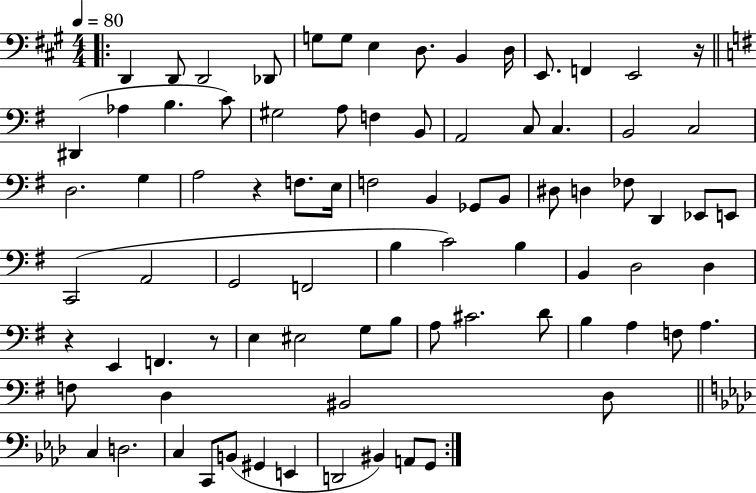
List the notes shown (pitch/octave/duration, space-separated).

D2/q D2/e D2/h Db2/e G3/e G3/e E3/q D3/e. B2/q D3/s E2/e. F2/q E2/h R/s D#2/q Ab3/q B3/q. C4/e G#3/h A3/e F3/q B2/e A2/h C3/e C3/q. B2/h C3/h D3/h. G3/q A3/h R/q F3/e. E3/s F3/h B2/q Gb2/e B2/e D#3/e D3/q Fb3/e D2/q Eb2/e E2/e C2/h A2/h G2/h F2/h B3/q C4/h B3/q B2/q D3/h D3/q R/q E2/q F2/q. R/e E3/q E#3/h G3/e B3/e A3/e C#4/h. D4/e B3/q A3/q F3/e A3/q. F3/e D3/q B#2/h D3/e C3/q D3/h. C3/q C2/e B2/e G#2/q E2/q D2/h B#2/q A2/e G2/e